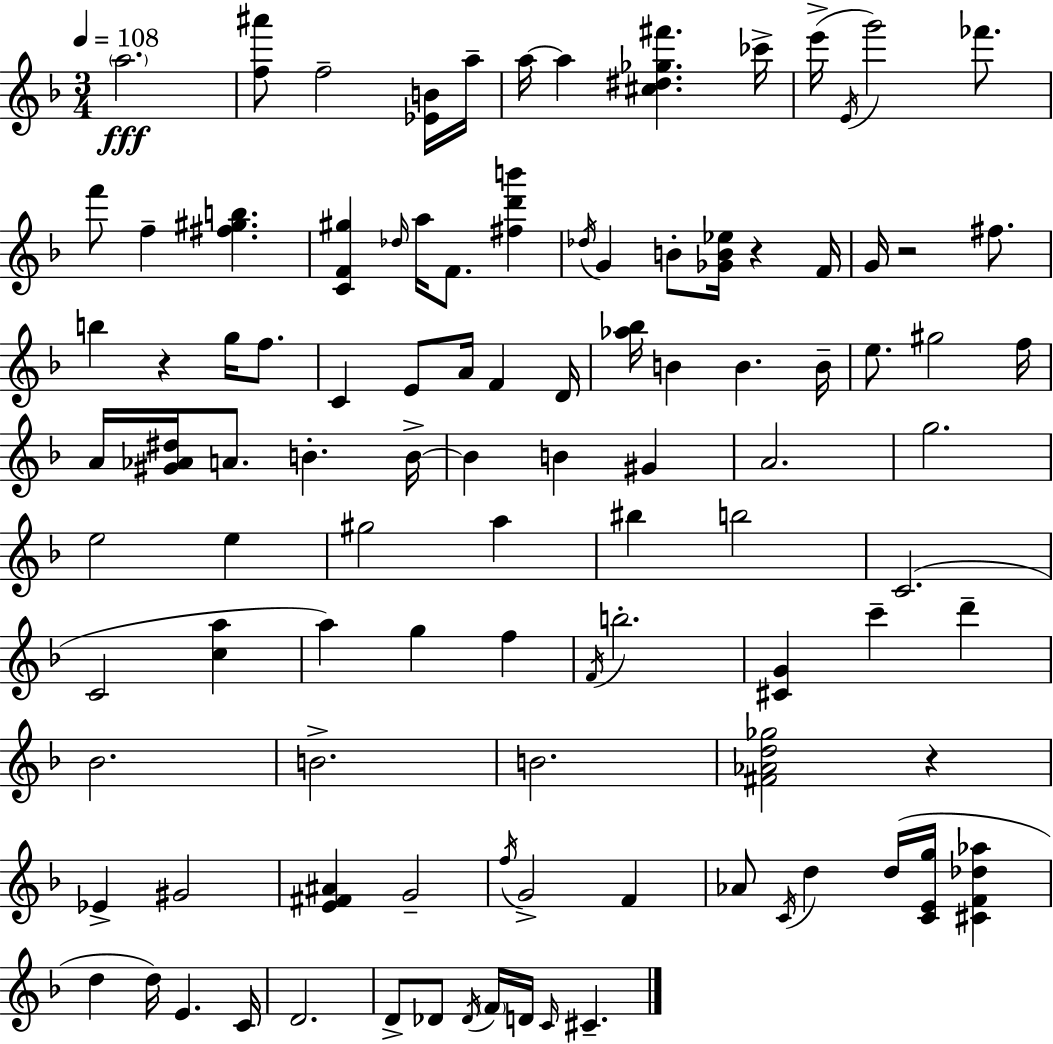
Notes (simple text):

A5/h. [F5,A#6]/e F5/h [Eb4,B4]/s A5/s A5/s A5/q [C#5,D#5,Gb5,F#6]/q. Cb6/s E6/s {E4/s} G6/h Fb6/e. F6/e F5/q [F#5,G#5,B5]/q. [C4,F4,G#5]/q {Db5/s} A5/s F4/e. [F#5,D6,B6]/q {Db5/s} G4/q B4/e [Gb4,B4,Eb5]/s R/q F4/s G4/s R/h F#5/e. B5/q R/q G5/s F5/e. C4/q E4/e A4/s F4/q D4/s [Ab5,Bb5]/s B4/q B4/q. B4/s E5/e. G#5/h F5/s A4/s [G#4,Ab4,D#5]/s A4/e. B4/q. B4/s B4/q B4/q G#4/q A4/h. G5/h. E5/h E5/q G#5/h A5/q B#5/q B5/h C4/h. C4/h [C5,A5]/q A5/q G5/q F5/q {F4/s} B5/h. [C#4,G4]/q C6/q D6/q Bb4/h. B4/h. B4/h. [F#4,Ab4,D5,Gb5]/h R/q Eb4/q G#4/h [E4,F#4,A#4]/q G4/h {F5/s} G4/h F4/q Ab4/e {C4/s} D5/q D5/s [C4,E4,G5]/s [C#4,F4,Db5,Ab5]/q D5/q D5/s E4/q. C4/s D4/h. D4/e Db4/e {Db4/s} F4/s D4/s {C4/s} C#4/q.